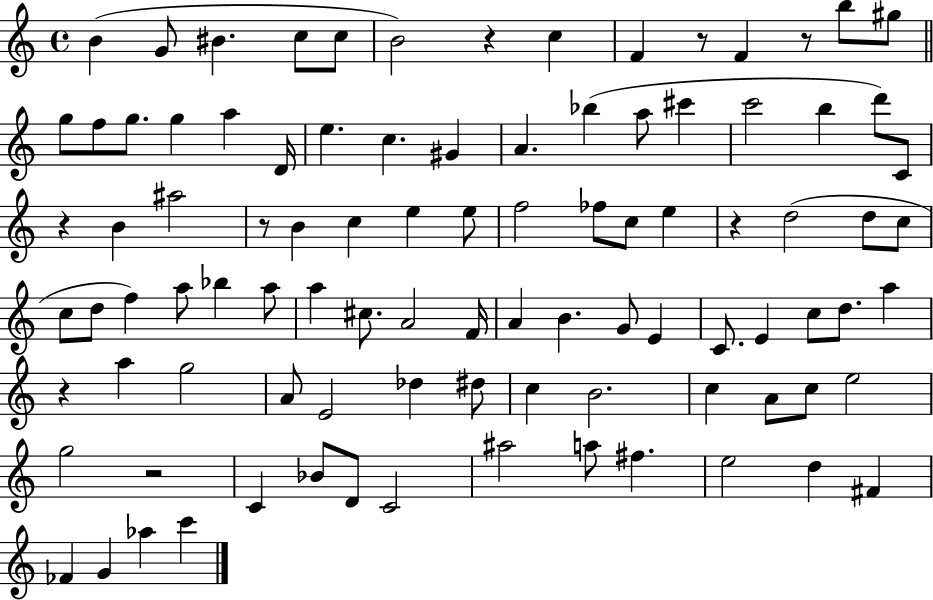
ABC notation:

X:1
T:
M:C
L:1/8
K:C
(B2 G ^B3 c c | B4) z2 c2 | F2 z F2 z b ^g ||
K:Am
g f g3/2 g2 a2 D/2 | e3 c3 ^G2 | A3 (_b2 a ^c'2 | c'4 b2 d') C |
z2 B2 ^a4 | z B2 c2 e2 e | f4 _f c e2 | z2 (d4 d c |
c d f2) a _b2 a | a2 ^c3/2 A4 F/2 | A2 B3 G E2 | C3/2 E2 c d3/2 a2 |
z2 a2 g4 | A E4 _d2 ^d | c2 B6 | c2 A c e4 |
g4 z4 | C2 _B D C4 | ^a4 =a ^f3 | e4 d2 ^F2 |
_F2 G2 _a2 c'2 |]